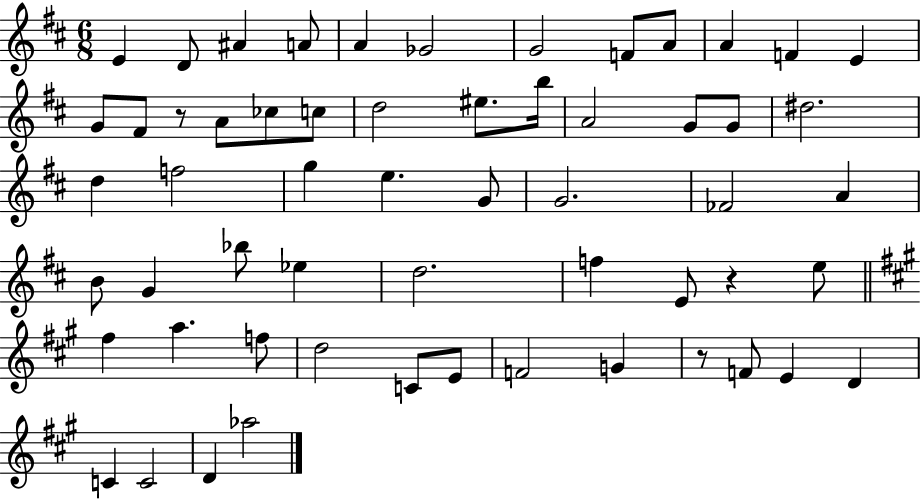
X:1
T:
M:6/8
L:1/8
K:D
E2 D ^A2 =A | A2 _G4 | G4 =F A | A2 =F2 E2 |
G F z A _c =c | d4 ^e3/2 b/2 | A4 G G | ^d6 |
d2 =f4 | g2 e3 G | G6 | _F4 A2 |
B G2 _b _e2 | d6 | =f2 E z2 e ||
K:A
f2 a3 =f | d4 =C E | =F4 =G2 | z =F E2 D2 |
=C2 =C4 | D2 _a4 |]